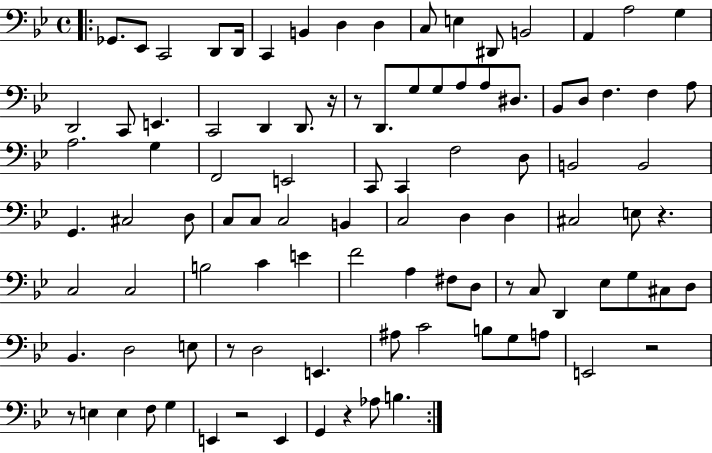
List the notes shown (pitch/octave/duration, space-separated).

Gb2/e. Eb2/e C2/h D2/e D2/s C2/q B2/q D3/q D3/q C3/e E3/q D#2/e B2/h A2/q A3/h G3/q D2/h C2/e E2/q. C2/h D2/q D2/e. R/s R/e D2/e. G3/e G3/e A3/e A3/e D#3/e. Bb2/e D3/e F3/q. F3/q A3/e A3/h. G3/q F2/h E2/h C2/e C2/q F3/h D3/e B2/h B2/h G2/q. C#3/h D3/e C3/e C3/e C3/h B2/q C3/h D3/q D3/q C#3/h E3/e R/q. C3/h C3/h B3/h C4/q E4/q F4/h A3/q F#3/e D3/e R/e C3/e D2/q Eb3/e G3/e C#3/e D3/e Bb2/q. D3/h E3/e R/e D3/h E2/q. A#3/e C4/h B3/e G3/e A3/e E2/h R/h R/e E3/q E3/q F3/e G3/q E2/q R/h E2/q G2/q R/q Ab3/e B3/q.